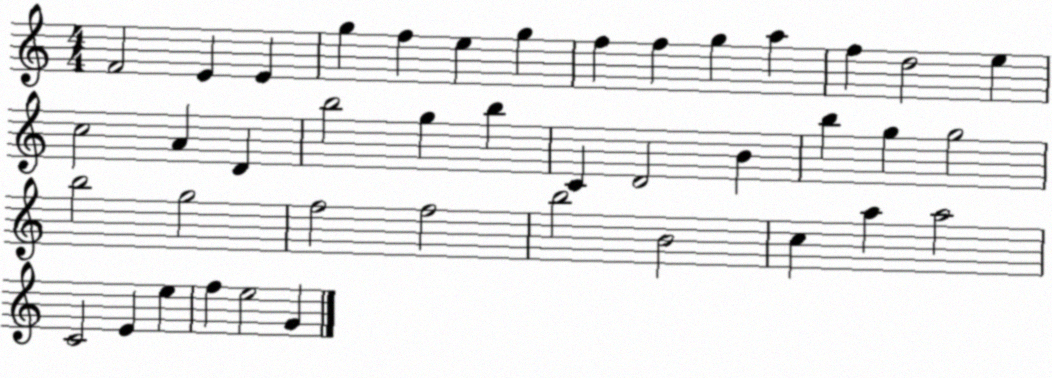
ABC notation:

X:1
T:
M:4/4
L:1/8
K:C
F4 E2 E2 | g2 f2 e2 g2 | f2 f2 g2 a2 | f2 d4 e2 |
c4 A2 D2 | b4 g2 b2 | C2 D4 B2 | b2 g2 g4 |
b4 g4 | f4 f4 | b4 B4 | c2 a2 a4 |
C4 E2 e2 | f2 e4 G2 |]